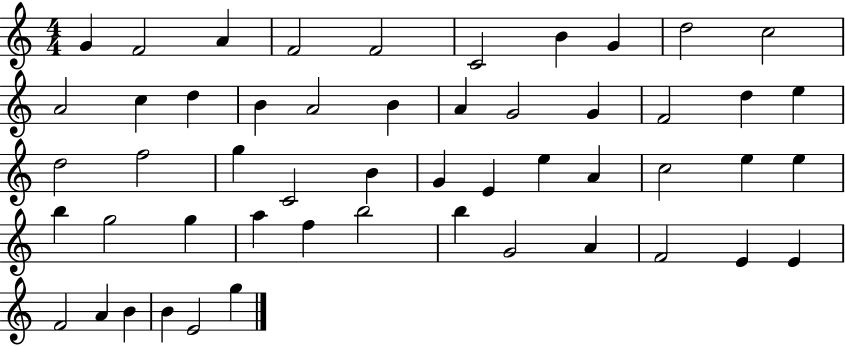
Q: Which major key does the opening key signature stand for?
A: C major